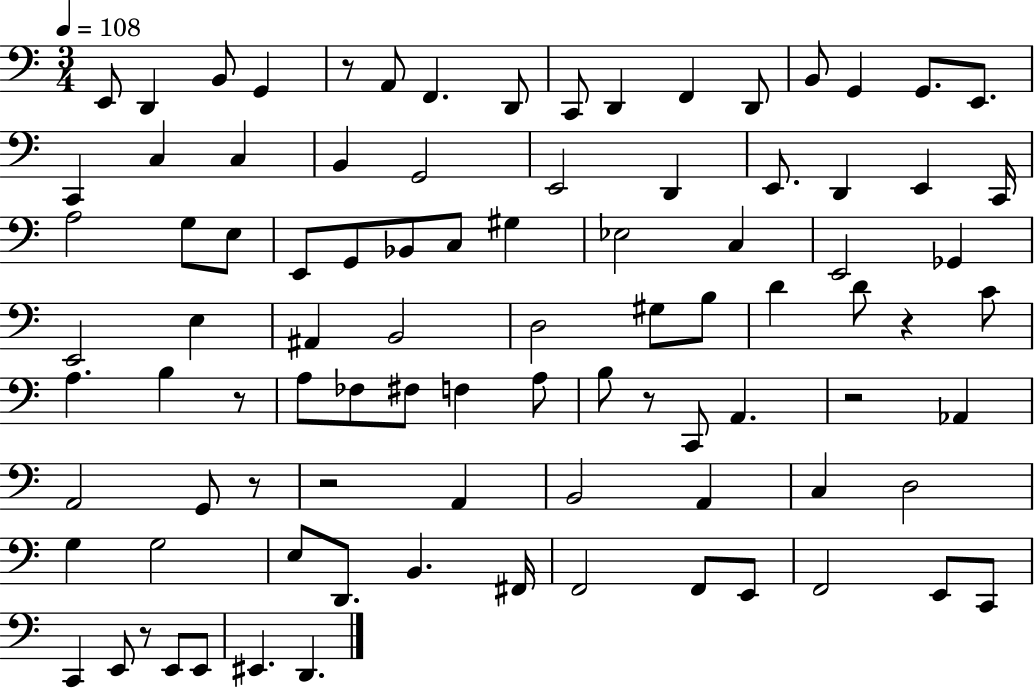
X:1
T:
M:3/4
L:1/8
Q:1/4=108
K:C clef=bass
E,, D,,2 B,, G,,2 | z A,, F,,3 D,, | C,, D,,2 F,,2 D,, | B,, G,,2 G,,3/2 E,,3/2 |
C,,2 C,2 C,2 | B,,2 G,,4 | E,,4 D,,2 | E,,3/2 D,,2 E,,2 C,,/2 |
A,4 G, E, | E,, G,, _B,, C, ^G,2 | _E,4 C,2 | E,,4 _G,,2 |
E,,4 E,2 | ^A,,2 B,,4 | D,4 ^G, B, | D2 D z2 C |
A,3 B,2 z | A, _F, ^F, =F,2 A, | B, z C,, A,,3 | z4 _A,,2 |
A,,4 G,, z | z4 A,,2 | B,,4 A,,2 | C,2 D,4 |
G,2 G,4 | E, D,,3/2 B,,3 ^F,,/2 | F,,4 F,, E,, | F,,4 E,, C,, |
C,,2 E,, z E,, E,, | ^E,,3 D,,3 |]